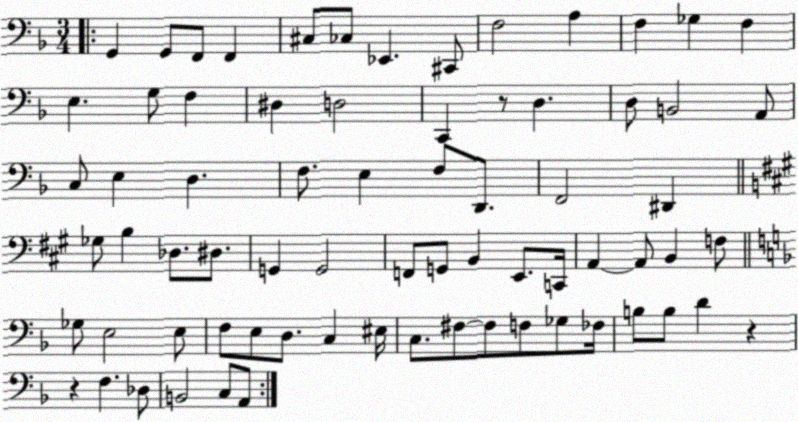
X:1
T:
M:3/4
L:1/8
K:F clef=bass
|: G,,2 G,, F,, F,,2 | ^C, _C, _E,,3 ^C,, | F,4 A,2 | F,2 _G,2 F,2 |
E,3 G, F,2 | ^D,2 =D,4 | C,,2 z D,3 | D, =B,,4 A,, |
C, E,2 D,3 | F,3/2 E,2 F, D,,3/2 | F,,4 ^D,,2 ||
K:A clef=bass
_G, B,2 _D,3/2 ^D,3/2 | =G,,2 =G,,4 | =F,, =G,, B,,2 E,,3/2 =C,,/2 | A,,2- A,, B,,2 =F, ||
K:Dm clef=bass
_G, E,4 E, | F, E, D,3/2 C,2 ^E,/2 | C,3/2 ^F,- ^F, =F, _G, _F,/2 | =B, =B, D2 z2 |
z2 F,3 _D, | =B,,4 C, A,, :|